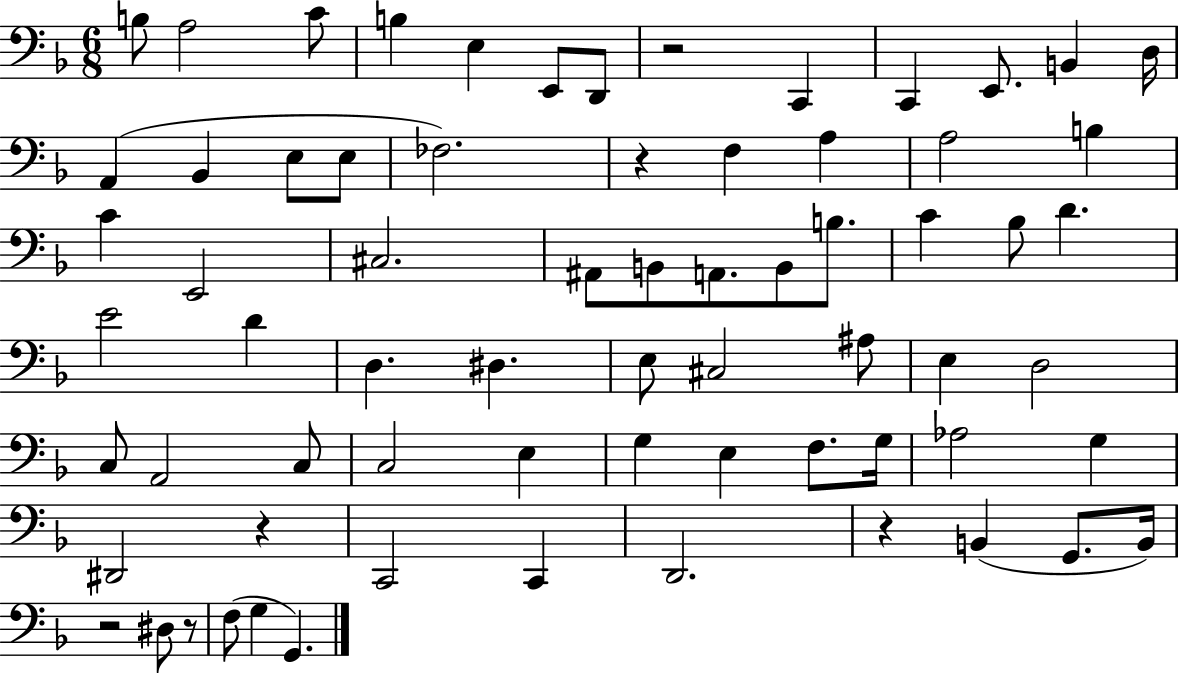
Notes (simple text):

B3/e A3/h C4/e B3/q E3/q E2/e D2/e R/h C2/q C2/q E2/e. B2/q D3/s A2/q Bb2/q E3/e E3/e Fb3/h. R/q F3/q A3/q A3/h B3/q C4/q E2/h C#3/h. A#2/e B2/e A2/e. B2/e B3/e. C4/q Bb3/e D4/q. E4/h D4/q D3/q. D#3/q. E3/e C#3/h A#3/e E3/q D3/h C3/e A2/h C3/e C3/h E3/q G3/q E3/q F3/e. G3/s Ab3/h G3/q D#2/h R/q C2/h C2/q D2/h. R/q B2/q G2/e. B2/s R/h D#3/e R/e F3/e G3/q G2/q.